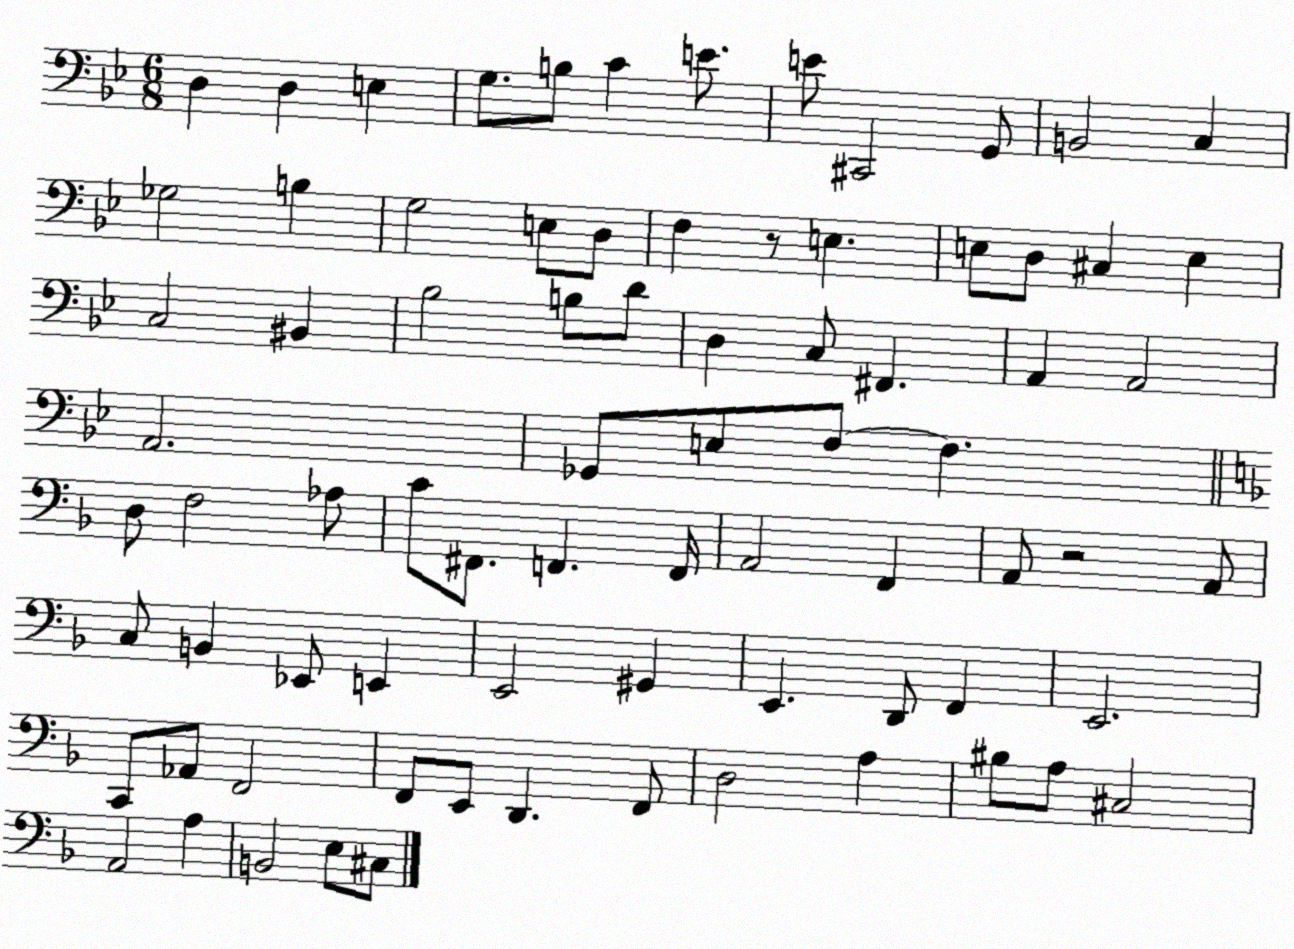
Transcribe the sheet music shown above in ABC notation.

X:1
T:
M:6/8
L:1/8
K:Bb clef=bass
D,2 D,2 =E,2 | G,3/2 =B, C2 =E3/2 | =E ^C,,4 G,, | =B,,4 C,2 |
_G,4 =B,2 | G,4 =E, D, | F,2 z =E,3 | =E, D, ^C,2 =E,2 |
C,4 ^B,,2 | B,4 =B, D | D,2 C, ^F,,3 | A,,2 A,,4 |
A,,6 | _G,, =E, F,- F,3 ||
K:F clef=bass
D, F,4 _A, | C ^F,,3/2 =F,,3 =F,,/2 | A,,4 F,,2 | A,, z4 A,, |
C, =B,,2 _E,, =E,,2 | E,,4 ^G,,2 | E,,3 D,, F,,2 | E,,6 |
C,, _A,, F,,4 | F,, E,, D,,3 F,, | D,4 A,2 | ^B, A, ^C,4 |
A,,4 A,2 | =B,,4 E, ^C, |]